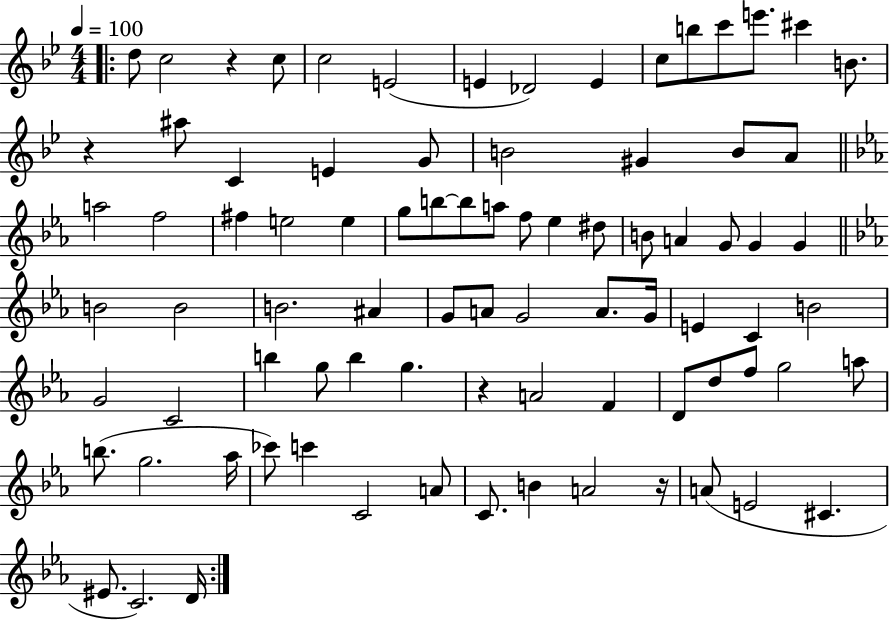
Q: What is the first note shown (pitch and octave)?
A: D5